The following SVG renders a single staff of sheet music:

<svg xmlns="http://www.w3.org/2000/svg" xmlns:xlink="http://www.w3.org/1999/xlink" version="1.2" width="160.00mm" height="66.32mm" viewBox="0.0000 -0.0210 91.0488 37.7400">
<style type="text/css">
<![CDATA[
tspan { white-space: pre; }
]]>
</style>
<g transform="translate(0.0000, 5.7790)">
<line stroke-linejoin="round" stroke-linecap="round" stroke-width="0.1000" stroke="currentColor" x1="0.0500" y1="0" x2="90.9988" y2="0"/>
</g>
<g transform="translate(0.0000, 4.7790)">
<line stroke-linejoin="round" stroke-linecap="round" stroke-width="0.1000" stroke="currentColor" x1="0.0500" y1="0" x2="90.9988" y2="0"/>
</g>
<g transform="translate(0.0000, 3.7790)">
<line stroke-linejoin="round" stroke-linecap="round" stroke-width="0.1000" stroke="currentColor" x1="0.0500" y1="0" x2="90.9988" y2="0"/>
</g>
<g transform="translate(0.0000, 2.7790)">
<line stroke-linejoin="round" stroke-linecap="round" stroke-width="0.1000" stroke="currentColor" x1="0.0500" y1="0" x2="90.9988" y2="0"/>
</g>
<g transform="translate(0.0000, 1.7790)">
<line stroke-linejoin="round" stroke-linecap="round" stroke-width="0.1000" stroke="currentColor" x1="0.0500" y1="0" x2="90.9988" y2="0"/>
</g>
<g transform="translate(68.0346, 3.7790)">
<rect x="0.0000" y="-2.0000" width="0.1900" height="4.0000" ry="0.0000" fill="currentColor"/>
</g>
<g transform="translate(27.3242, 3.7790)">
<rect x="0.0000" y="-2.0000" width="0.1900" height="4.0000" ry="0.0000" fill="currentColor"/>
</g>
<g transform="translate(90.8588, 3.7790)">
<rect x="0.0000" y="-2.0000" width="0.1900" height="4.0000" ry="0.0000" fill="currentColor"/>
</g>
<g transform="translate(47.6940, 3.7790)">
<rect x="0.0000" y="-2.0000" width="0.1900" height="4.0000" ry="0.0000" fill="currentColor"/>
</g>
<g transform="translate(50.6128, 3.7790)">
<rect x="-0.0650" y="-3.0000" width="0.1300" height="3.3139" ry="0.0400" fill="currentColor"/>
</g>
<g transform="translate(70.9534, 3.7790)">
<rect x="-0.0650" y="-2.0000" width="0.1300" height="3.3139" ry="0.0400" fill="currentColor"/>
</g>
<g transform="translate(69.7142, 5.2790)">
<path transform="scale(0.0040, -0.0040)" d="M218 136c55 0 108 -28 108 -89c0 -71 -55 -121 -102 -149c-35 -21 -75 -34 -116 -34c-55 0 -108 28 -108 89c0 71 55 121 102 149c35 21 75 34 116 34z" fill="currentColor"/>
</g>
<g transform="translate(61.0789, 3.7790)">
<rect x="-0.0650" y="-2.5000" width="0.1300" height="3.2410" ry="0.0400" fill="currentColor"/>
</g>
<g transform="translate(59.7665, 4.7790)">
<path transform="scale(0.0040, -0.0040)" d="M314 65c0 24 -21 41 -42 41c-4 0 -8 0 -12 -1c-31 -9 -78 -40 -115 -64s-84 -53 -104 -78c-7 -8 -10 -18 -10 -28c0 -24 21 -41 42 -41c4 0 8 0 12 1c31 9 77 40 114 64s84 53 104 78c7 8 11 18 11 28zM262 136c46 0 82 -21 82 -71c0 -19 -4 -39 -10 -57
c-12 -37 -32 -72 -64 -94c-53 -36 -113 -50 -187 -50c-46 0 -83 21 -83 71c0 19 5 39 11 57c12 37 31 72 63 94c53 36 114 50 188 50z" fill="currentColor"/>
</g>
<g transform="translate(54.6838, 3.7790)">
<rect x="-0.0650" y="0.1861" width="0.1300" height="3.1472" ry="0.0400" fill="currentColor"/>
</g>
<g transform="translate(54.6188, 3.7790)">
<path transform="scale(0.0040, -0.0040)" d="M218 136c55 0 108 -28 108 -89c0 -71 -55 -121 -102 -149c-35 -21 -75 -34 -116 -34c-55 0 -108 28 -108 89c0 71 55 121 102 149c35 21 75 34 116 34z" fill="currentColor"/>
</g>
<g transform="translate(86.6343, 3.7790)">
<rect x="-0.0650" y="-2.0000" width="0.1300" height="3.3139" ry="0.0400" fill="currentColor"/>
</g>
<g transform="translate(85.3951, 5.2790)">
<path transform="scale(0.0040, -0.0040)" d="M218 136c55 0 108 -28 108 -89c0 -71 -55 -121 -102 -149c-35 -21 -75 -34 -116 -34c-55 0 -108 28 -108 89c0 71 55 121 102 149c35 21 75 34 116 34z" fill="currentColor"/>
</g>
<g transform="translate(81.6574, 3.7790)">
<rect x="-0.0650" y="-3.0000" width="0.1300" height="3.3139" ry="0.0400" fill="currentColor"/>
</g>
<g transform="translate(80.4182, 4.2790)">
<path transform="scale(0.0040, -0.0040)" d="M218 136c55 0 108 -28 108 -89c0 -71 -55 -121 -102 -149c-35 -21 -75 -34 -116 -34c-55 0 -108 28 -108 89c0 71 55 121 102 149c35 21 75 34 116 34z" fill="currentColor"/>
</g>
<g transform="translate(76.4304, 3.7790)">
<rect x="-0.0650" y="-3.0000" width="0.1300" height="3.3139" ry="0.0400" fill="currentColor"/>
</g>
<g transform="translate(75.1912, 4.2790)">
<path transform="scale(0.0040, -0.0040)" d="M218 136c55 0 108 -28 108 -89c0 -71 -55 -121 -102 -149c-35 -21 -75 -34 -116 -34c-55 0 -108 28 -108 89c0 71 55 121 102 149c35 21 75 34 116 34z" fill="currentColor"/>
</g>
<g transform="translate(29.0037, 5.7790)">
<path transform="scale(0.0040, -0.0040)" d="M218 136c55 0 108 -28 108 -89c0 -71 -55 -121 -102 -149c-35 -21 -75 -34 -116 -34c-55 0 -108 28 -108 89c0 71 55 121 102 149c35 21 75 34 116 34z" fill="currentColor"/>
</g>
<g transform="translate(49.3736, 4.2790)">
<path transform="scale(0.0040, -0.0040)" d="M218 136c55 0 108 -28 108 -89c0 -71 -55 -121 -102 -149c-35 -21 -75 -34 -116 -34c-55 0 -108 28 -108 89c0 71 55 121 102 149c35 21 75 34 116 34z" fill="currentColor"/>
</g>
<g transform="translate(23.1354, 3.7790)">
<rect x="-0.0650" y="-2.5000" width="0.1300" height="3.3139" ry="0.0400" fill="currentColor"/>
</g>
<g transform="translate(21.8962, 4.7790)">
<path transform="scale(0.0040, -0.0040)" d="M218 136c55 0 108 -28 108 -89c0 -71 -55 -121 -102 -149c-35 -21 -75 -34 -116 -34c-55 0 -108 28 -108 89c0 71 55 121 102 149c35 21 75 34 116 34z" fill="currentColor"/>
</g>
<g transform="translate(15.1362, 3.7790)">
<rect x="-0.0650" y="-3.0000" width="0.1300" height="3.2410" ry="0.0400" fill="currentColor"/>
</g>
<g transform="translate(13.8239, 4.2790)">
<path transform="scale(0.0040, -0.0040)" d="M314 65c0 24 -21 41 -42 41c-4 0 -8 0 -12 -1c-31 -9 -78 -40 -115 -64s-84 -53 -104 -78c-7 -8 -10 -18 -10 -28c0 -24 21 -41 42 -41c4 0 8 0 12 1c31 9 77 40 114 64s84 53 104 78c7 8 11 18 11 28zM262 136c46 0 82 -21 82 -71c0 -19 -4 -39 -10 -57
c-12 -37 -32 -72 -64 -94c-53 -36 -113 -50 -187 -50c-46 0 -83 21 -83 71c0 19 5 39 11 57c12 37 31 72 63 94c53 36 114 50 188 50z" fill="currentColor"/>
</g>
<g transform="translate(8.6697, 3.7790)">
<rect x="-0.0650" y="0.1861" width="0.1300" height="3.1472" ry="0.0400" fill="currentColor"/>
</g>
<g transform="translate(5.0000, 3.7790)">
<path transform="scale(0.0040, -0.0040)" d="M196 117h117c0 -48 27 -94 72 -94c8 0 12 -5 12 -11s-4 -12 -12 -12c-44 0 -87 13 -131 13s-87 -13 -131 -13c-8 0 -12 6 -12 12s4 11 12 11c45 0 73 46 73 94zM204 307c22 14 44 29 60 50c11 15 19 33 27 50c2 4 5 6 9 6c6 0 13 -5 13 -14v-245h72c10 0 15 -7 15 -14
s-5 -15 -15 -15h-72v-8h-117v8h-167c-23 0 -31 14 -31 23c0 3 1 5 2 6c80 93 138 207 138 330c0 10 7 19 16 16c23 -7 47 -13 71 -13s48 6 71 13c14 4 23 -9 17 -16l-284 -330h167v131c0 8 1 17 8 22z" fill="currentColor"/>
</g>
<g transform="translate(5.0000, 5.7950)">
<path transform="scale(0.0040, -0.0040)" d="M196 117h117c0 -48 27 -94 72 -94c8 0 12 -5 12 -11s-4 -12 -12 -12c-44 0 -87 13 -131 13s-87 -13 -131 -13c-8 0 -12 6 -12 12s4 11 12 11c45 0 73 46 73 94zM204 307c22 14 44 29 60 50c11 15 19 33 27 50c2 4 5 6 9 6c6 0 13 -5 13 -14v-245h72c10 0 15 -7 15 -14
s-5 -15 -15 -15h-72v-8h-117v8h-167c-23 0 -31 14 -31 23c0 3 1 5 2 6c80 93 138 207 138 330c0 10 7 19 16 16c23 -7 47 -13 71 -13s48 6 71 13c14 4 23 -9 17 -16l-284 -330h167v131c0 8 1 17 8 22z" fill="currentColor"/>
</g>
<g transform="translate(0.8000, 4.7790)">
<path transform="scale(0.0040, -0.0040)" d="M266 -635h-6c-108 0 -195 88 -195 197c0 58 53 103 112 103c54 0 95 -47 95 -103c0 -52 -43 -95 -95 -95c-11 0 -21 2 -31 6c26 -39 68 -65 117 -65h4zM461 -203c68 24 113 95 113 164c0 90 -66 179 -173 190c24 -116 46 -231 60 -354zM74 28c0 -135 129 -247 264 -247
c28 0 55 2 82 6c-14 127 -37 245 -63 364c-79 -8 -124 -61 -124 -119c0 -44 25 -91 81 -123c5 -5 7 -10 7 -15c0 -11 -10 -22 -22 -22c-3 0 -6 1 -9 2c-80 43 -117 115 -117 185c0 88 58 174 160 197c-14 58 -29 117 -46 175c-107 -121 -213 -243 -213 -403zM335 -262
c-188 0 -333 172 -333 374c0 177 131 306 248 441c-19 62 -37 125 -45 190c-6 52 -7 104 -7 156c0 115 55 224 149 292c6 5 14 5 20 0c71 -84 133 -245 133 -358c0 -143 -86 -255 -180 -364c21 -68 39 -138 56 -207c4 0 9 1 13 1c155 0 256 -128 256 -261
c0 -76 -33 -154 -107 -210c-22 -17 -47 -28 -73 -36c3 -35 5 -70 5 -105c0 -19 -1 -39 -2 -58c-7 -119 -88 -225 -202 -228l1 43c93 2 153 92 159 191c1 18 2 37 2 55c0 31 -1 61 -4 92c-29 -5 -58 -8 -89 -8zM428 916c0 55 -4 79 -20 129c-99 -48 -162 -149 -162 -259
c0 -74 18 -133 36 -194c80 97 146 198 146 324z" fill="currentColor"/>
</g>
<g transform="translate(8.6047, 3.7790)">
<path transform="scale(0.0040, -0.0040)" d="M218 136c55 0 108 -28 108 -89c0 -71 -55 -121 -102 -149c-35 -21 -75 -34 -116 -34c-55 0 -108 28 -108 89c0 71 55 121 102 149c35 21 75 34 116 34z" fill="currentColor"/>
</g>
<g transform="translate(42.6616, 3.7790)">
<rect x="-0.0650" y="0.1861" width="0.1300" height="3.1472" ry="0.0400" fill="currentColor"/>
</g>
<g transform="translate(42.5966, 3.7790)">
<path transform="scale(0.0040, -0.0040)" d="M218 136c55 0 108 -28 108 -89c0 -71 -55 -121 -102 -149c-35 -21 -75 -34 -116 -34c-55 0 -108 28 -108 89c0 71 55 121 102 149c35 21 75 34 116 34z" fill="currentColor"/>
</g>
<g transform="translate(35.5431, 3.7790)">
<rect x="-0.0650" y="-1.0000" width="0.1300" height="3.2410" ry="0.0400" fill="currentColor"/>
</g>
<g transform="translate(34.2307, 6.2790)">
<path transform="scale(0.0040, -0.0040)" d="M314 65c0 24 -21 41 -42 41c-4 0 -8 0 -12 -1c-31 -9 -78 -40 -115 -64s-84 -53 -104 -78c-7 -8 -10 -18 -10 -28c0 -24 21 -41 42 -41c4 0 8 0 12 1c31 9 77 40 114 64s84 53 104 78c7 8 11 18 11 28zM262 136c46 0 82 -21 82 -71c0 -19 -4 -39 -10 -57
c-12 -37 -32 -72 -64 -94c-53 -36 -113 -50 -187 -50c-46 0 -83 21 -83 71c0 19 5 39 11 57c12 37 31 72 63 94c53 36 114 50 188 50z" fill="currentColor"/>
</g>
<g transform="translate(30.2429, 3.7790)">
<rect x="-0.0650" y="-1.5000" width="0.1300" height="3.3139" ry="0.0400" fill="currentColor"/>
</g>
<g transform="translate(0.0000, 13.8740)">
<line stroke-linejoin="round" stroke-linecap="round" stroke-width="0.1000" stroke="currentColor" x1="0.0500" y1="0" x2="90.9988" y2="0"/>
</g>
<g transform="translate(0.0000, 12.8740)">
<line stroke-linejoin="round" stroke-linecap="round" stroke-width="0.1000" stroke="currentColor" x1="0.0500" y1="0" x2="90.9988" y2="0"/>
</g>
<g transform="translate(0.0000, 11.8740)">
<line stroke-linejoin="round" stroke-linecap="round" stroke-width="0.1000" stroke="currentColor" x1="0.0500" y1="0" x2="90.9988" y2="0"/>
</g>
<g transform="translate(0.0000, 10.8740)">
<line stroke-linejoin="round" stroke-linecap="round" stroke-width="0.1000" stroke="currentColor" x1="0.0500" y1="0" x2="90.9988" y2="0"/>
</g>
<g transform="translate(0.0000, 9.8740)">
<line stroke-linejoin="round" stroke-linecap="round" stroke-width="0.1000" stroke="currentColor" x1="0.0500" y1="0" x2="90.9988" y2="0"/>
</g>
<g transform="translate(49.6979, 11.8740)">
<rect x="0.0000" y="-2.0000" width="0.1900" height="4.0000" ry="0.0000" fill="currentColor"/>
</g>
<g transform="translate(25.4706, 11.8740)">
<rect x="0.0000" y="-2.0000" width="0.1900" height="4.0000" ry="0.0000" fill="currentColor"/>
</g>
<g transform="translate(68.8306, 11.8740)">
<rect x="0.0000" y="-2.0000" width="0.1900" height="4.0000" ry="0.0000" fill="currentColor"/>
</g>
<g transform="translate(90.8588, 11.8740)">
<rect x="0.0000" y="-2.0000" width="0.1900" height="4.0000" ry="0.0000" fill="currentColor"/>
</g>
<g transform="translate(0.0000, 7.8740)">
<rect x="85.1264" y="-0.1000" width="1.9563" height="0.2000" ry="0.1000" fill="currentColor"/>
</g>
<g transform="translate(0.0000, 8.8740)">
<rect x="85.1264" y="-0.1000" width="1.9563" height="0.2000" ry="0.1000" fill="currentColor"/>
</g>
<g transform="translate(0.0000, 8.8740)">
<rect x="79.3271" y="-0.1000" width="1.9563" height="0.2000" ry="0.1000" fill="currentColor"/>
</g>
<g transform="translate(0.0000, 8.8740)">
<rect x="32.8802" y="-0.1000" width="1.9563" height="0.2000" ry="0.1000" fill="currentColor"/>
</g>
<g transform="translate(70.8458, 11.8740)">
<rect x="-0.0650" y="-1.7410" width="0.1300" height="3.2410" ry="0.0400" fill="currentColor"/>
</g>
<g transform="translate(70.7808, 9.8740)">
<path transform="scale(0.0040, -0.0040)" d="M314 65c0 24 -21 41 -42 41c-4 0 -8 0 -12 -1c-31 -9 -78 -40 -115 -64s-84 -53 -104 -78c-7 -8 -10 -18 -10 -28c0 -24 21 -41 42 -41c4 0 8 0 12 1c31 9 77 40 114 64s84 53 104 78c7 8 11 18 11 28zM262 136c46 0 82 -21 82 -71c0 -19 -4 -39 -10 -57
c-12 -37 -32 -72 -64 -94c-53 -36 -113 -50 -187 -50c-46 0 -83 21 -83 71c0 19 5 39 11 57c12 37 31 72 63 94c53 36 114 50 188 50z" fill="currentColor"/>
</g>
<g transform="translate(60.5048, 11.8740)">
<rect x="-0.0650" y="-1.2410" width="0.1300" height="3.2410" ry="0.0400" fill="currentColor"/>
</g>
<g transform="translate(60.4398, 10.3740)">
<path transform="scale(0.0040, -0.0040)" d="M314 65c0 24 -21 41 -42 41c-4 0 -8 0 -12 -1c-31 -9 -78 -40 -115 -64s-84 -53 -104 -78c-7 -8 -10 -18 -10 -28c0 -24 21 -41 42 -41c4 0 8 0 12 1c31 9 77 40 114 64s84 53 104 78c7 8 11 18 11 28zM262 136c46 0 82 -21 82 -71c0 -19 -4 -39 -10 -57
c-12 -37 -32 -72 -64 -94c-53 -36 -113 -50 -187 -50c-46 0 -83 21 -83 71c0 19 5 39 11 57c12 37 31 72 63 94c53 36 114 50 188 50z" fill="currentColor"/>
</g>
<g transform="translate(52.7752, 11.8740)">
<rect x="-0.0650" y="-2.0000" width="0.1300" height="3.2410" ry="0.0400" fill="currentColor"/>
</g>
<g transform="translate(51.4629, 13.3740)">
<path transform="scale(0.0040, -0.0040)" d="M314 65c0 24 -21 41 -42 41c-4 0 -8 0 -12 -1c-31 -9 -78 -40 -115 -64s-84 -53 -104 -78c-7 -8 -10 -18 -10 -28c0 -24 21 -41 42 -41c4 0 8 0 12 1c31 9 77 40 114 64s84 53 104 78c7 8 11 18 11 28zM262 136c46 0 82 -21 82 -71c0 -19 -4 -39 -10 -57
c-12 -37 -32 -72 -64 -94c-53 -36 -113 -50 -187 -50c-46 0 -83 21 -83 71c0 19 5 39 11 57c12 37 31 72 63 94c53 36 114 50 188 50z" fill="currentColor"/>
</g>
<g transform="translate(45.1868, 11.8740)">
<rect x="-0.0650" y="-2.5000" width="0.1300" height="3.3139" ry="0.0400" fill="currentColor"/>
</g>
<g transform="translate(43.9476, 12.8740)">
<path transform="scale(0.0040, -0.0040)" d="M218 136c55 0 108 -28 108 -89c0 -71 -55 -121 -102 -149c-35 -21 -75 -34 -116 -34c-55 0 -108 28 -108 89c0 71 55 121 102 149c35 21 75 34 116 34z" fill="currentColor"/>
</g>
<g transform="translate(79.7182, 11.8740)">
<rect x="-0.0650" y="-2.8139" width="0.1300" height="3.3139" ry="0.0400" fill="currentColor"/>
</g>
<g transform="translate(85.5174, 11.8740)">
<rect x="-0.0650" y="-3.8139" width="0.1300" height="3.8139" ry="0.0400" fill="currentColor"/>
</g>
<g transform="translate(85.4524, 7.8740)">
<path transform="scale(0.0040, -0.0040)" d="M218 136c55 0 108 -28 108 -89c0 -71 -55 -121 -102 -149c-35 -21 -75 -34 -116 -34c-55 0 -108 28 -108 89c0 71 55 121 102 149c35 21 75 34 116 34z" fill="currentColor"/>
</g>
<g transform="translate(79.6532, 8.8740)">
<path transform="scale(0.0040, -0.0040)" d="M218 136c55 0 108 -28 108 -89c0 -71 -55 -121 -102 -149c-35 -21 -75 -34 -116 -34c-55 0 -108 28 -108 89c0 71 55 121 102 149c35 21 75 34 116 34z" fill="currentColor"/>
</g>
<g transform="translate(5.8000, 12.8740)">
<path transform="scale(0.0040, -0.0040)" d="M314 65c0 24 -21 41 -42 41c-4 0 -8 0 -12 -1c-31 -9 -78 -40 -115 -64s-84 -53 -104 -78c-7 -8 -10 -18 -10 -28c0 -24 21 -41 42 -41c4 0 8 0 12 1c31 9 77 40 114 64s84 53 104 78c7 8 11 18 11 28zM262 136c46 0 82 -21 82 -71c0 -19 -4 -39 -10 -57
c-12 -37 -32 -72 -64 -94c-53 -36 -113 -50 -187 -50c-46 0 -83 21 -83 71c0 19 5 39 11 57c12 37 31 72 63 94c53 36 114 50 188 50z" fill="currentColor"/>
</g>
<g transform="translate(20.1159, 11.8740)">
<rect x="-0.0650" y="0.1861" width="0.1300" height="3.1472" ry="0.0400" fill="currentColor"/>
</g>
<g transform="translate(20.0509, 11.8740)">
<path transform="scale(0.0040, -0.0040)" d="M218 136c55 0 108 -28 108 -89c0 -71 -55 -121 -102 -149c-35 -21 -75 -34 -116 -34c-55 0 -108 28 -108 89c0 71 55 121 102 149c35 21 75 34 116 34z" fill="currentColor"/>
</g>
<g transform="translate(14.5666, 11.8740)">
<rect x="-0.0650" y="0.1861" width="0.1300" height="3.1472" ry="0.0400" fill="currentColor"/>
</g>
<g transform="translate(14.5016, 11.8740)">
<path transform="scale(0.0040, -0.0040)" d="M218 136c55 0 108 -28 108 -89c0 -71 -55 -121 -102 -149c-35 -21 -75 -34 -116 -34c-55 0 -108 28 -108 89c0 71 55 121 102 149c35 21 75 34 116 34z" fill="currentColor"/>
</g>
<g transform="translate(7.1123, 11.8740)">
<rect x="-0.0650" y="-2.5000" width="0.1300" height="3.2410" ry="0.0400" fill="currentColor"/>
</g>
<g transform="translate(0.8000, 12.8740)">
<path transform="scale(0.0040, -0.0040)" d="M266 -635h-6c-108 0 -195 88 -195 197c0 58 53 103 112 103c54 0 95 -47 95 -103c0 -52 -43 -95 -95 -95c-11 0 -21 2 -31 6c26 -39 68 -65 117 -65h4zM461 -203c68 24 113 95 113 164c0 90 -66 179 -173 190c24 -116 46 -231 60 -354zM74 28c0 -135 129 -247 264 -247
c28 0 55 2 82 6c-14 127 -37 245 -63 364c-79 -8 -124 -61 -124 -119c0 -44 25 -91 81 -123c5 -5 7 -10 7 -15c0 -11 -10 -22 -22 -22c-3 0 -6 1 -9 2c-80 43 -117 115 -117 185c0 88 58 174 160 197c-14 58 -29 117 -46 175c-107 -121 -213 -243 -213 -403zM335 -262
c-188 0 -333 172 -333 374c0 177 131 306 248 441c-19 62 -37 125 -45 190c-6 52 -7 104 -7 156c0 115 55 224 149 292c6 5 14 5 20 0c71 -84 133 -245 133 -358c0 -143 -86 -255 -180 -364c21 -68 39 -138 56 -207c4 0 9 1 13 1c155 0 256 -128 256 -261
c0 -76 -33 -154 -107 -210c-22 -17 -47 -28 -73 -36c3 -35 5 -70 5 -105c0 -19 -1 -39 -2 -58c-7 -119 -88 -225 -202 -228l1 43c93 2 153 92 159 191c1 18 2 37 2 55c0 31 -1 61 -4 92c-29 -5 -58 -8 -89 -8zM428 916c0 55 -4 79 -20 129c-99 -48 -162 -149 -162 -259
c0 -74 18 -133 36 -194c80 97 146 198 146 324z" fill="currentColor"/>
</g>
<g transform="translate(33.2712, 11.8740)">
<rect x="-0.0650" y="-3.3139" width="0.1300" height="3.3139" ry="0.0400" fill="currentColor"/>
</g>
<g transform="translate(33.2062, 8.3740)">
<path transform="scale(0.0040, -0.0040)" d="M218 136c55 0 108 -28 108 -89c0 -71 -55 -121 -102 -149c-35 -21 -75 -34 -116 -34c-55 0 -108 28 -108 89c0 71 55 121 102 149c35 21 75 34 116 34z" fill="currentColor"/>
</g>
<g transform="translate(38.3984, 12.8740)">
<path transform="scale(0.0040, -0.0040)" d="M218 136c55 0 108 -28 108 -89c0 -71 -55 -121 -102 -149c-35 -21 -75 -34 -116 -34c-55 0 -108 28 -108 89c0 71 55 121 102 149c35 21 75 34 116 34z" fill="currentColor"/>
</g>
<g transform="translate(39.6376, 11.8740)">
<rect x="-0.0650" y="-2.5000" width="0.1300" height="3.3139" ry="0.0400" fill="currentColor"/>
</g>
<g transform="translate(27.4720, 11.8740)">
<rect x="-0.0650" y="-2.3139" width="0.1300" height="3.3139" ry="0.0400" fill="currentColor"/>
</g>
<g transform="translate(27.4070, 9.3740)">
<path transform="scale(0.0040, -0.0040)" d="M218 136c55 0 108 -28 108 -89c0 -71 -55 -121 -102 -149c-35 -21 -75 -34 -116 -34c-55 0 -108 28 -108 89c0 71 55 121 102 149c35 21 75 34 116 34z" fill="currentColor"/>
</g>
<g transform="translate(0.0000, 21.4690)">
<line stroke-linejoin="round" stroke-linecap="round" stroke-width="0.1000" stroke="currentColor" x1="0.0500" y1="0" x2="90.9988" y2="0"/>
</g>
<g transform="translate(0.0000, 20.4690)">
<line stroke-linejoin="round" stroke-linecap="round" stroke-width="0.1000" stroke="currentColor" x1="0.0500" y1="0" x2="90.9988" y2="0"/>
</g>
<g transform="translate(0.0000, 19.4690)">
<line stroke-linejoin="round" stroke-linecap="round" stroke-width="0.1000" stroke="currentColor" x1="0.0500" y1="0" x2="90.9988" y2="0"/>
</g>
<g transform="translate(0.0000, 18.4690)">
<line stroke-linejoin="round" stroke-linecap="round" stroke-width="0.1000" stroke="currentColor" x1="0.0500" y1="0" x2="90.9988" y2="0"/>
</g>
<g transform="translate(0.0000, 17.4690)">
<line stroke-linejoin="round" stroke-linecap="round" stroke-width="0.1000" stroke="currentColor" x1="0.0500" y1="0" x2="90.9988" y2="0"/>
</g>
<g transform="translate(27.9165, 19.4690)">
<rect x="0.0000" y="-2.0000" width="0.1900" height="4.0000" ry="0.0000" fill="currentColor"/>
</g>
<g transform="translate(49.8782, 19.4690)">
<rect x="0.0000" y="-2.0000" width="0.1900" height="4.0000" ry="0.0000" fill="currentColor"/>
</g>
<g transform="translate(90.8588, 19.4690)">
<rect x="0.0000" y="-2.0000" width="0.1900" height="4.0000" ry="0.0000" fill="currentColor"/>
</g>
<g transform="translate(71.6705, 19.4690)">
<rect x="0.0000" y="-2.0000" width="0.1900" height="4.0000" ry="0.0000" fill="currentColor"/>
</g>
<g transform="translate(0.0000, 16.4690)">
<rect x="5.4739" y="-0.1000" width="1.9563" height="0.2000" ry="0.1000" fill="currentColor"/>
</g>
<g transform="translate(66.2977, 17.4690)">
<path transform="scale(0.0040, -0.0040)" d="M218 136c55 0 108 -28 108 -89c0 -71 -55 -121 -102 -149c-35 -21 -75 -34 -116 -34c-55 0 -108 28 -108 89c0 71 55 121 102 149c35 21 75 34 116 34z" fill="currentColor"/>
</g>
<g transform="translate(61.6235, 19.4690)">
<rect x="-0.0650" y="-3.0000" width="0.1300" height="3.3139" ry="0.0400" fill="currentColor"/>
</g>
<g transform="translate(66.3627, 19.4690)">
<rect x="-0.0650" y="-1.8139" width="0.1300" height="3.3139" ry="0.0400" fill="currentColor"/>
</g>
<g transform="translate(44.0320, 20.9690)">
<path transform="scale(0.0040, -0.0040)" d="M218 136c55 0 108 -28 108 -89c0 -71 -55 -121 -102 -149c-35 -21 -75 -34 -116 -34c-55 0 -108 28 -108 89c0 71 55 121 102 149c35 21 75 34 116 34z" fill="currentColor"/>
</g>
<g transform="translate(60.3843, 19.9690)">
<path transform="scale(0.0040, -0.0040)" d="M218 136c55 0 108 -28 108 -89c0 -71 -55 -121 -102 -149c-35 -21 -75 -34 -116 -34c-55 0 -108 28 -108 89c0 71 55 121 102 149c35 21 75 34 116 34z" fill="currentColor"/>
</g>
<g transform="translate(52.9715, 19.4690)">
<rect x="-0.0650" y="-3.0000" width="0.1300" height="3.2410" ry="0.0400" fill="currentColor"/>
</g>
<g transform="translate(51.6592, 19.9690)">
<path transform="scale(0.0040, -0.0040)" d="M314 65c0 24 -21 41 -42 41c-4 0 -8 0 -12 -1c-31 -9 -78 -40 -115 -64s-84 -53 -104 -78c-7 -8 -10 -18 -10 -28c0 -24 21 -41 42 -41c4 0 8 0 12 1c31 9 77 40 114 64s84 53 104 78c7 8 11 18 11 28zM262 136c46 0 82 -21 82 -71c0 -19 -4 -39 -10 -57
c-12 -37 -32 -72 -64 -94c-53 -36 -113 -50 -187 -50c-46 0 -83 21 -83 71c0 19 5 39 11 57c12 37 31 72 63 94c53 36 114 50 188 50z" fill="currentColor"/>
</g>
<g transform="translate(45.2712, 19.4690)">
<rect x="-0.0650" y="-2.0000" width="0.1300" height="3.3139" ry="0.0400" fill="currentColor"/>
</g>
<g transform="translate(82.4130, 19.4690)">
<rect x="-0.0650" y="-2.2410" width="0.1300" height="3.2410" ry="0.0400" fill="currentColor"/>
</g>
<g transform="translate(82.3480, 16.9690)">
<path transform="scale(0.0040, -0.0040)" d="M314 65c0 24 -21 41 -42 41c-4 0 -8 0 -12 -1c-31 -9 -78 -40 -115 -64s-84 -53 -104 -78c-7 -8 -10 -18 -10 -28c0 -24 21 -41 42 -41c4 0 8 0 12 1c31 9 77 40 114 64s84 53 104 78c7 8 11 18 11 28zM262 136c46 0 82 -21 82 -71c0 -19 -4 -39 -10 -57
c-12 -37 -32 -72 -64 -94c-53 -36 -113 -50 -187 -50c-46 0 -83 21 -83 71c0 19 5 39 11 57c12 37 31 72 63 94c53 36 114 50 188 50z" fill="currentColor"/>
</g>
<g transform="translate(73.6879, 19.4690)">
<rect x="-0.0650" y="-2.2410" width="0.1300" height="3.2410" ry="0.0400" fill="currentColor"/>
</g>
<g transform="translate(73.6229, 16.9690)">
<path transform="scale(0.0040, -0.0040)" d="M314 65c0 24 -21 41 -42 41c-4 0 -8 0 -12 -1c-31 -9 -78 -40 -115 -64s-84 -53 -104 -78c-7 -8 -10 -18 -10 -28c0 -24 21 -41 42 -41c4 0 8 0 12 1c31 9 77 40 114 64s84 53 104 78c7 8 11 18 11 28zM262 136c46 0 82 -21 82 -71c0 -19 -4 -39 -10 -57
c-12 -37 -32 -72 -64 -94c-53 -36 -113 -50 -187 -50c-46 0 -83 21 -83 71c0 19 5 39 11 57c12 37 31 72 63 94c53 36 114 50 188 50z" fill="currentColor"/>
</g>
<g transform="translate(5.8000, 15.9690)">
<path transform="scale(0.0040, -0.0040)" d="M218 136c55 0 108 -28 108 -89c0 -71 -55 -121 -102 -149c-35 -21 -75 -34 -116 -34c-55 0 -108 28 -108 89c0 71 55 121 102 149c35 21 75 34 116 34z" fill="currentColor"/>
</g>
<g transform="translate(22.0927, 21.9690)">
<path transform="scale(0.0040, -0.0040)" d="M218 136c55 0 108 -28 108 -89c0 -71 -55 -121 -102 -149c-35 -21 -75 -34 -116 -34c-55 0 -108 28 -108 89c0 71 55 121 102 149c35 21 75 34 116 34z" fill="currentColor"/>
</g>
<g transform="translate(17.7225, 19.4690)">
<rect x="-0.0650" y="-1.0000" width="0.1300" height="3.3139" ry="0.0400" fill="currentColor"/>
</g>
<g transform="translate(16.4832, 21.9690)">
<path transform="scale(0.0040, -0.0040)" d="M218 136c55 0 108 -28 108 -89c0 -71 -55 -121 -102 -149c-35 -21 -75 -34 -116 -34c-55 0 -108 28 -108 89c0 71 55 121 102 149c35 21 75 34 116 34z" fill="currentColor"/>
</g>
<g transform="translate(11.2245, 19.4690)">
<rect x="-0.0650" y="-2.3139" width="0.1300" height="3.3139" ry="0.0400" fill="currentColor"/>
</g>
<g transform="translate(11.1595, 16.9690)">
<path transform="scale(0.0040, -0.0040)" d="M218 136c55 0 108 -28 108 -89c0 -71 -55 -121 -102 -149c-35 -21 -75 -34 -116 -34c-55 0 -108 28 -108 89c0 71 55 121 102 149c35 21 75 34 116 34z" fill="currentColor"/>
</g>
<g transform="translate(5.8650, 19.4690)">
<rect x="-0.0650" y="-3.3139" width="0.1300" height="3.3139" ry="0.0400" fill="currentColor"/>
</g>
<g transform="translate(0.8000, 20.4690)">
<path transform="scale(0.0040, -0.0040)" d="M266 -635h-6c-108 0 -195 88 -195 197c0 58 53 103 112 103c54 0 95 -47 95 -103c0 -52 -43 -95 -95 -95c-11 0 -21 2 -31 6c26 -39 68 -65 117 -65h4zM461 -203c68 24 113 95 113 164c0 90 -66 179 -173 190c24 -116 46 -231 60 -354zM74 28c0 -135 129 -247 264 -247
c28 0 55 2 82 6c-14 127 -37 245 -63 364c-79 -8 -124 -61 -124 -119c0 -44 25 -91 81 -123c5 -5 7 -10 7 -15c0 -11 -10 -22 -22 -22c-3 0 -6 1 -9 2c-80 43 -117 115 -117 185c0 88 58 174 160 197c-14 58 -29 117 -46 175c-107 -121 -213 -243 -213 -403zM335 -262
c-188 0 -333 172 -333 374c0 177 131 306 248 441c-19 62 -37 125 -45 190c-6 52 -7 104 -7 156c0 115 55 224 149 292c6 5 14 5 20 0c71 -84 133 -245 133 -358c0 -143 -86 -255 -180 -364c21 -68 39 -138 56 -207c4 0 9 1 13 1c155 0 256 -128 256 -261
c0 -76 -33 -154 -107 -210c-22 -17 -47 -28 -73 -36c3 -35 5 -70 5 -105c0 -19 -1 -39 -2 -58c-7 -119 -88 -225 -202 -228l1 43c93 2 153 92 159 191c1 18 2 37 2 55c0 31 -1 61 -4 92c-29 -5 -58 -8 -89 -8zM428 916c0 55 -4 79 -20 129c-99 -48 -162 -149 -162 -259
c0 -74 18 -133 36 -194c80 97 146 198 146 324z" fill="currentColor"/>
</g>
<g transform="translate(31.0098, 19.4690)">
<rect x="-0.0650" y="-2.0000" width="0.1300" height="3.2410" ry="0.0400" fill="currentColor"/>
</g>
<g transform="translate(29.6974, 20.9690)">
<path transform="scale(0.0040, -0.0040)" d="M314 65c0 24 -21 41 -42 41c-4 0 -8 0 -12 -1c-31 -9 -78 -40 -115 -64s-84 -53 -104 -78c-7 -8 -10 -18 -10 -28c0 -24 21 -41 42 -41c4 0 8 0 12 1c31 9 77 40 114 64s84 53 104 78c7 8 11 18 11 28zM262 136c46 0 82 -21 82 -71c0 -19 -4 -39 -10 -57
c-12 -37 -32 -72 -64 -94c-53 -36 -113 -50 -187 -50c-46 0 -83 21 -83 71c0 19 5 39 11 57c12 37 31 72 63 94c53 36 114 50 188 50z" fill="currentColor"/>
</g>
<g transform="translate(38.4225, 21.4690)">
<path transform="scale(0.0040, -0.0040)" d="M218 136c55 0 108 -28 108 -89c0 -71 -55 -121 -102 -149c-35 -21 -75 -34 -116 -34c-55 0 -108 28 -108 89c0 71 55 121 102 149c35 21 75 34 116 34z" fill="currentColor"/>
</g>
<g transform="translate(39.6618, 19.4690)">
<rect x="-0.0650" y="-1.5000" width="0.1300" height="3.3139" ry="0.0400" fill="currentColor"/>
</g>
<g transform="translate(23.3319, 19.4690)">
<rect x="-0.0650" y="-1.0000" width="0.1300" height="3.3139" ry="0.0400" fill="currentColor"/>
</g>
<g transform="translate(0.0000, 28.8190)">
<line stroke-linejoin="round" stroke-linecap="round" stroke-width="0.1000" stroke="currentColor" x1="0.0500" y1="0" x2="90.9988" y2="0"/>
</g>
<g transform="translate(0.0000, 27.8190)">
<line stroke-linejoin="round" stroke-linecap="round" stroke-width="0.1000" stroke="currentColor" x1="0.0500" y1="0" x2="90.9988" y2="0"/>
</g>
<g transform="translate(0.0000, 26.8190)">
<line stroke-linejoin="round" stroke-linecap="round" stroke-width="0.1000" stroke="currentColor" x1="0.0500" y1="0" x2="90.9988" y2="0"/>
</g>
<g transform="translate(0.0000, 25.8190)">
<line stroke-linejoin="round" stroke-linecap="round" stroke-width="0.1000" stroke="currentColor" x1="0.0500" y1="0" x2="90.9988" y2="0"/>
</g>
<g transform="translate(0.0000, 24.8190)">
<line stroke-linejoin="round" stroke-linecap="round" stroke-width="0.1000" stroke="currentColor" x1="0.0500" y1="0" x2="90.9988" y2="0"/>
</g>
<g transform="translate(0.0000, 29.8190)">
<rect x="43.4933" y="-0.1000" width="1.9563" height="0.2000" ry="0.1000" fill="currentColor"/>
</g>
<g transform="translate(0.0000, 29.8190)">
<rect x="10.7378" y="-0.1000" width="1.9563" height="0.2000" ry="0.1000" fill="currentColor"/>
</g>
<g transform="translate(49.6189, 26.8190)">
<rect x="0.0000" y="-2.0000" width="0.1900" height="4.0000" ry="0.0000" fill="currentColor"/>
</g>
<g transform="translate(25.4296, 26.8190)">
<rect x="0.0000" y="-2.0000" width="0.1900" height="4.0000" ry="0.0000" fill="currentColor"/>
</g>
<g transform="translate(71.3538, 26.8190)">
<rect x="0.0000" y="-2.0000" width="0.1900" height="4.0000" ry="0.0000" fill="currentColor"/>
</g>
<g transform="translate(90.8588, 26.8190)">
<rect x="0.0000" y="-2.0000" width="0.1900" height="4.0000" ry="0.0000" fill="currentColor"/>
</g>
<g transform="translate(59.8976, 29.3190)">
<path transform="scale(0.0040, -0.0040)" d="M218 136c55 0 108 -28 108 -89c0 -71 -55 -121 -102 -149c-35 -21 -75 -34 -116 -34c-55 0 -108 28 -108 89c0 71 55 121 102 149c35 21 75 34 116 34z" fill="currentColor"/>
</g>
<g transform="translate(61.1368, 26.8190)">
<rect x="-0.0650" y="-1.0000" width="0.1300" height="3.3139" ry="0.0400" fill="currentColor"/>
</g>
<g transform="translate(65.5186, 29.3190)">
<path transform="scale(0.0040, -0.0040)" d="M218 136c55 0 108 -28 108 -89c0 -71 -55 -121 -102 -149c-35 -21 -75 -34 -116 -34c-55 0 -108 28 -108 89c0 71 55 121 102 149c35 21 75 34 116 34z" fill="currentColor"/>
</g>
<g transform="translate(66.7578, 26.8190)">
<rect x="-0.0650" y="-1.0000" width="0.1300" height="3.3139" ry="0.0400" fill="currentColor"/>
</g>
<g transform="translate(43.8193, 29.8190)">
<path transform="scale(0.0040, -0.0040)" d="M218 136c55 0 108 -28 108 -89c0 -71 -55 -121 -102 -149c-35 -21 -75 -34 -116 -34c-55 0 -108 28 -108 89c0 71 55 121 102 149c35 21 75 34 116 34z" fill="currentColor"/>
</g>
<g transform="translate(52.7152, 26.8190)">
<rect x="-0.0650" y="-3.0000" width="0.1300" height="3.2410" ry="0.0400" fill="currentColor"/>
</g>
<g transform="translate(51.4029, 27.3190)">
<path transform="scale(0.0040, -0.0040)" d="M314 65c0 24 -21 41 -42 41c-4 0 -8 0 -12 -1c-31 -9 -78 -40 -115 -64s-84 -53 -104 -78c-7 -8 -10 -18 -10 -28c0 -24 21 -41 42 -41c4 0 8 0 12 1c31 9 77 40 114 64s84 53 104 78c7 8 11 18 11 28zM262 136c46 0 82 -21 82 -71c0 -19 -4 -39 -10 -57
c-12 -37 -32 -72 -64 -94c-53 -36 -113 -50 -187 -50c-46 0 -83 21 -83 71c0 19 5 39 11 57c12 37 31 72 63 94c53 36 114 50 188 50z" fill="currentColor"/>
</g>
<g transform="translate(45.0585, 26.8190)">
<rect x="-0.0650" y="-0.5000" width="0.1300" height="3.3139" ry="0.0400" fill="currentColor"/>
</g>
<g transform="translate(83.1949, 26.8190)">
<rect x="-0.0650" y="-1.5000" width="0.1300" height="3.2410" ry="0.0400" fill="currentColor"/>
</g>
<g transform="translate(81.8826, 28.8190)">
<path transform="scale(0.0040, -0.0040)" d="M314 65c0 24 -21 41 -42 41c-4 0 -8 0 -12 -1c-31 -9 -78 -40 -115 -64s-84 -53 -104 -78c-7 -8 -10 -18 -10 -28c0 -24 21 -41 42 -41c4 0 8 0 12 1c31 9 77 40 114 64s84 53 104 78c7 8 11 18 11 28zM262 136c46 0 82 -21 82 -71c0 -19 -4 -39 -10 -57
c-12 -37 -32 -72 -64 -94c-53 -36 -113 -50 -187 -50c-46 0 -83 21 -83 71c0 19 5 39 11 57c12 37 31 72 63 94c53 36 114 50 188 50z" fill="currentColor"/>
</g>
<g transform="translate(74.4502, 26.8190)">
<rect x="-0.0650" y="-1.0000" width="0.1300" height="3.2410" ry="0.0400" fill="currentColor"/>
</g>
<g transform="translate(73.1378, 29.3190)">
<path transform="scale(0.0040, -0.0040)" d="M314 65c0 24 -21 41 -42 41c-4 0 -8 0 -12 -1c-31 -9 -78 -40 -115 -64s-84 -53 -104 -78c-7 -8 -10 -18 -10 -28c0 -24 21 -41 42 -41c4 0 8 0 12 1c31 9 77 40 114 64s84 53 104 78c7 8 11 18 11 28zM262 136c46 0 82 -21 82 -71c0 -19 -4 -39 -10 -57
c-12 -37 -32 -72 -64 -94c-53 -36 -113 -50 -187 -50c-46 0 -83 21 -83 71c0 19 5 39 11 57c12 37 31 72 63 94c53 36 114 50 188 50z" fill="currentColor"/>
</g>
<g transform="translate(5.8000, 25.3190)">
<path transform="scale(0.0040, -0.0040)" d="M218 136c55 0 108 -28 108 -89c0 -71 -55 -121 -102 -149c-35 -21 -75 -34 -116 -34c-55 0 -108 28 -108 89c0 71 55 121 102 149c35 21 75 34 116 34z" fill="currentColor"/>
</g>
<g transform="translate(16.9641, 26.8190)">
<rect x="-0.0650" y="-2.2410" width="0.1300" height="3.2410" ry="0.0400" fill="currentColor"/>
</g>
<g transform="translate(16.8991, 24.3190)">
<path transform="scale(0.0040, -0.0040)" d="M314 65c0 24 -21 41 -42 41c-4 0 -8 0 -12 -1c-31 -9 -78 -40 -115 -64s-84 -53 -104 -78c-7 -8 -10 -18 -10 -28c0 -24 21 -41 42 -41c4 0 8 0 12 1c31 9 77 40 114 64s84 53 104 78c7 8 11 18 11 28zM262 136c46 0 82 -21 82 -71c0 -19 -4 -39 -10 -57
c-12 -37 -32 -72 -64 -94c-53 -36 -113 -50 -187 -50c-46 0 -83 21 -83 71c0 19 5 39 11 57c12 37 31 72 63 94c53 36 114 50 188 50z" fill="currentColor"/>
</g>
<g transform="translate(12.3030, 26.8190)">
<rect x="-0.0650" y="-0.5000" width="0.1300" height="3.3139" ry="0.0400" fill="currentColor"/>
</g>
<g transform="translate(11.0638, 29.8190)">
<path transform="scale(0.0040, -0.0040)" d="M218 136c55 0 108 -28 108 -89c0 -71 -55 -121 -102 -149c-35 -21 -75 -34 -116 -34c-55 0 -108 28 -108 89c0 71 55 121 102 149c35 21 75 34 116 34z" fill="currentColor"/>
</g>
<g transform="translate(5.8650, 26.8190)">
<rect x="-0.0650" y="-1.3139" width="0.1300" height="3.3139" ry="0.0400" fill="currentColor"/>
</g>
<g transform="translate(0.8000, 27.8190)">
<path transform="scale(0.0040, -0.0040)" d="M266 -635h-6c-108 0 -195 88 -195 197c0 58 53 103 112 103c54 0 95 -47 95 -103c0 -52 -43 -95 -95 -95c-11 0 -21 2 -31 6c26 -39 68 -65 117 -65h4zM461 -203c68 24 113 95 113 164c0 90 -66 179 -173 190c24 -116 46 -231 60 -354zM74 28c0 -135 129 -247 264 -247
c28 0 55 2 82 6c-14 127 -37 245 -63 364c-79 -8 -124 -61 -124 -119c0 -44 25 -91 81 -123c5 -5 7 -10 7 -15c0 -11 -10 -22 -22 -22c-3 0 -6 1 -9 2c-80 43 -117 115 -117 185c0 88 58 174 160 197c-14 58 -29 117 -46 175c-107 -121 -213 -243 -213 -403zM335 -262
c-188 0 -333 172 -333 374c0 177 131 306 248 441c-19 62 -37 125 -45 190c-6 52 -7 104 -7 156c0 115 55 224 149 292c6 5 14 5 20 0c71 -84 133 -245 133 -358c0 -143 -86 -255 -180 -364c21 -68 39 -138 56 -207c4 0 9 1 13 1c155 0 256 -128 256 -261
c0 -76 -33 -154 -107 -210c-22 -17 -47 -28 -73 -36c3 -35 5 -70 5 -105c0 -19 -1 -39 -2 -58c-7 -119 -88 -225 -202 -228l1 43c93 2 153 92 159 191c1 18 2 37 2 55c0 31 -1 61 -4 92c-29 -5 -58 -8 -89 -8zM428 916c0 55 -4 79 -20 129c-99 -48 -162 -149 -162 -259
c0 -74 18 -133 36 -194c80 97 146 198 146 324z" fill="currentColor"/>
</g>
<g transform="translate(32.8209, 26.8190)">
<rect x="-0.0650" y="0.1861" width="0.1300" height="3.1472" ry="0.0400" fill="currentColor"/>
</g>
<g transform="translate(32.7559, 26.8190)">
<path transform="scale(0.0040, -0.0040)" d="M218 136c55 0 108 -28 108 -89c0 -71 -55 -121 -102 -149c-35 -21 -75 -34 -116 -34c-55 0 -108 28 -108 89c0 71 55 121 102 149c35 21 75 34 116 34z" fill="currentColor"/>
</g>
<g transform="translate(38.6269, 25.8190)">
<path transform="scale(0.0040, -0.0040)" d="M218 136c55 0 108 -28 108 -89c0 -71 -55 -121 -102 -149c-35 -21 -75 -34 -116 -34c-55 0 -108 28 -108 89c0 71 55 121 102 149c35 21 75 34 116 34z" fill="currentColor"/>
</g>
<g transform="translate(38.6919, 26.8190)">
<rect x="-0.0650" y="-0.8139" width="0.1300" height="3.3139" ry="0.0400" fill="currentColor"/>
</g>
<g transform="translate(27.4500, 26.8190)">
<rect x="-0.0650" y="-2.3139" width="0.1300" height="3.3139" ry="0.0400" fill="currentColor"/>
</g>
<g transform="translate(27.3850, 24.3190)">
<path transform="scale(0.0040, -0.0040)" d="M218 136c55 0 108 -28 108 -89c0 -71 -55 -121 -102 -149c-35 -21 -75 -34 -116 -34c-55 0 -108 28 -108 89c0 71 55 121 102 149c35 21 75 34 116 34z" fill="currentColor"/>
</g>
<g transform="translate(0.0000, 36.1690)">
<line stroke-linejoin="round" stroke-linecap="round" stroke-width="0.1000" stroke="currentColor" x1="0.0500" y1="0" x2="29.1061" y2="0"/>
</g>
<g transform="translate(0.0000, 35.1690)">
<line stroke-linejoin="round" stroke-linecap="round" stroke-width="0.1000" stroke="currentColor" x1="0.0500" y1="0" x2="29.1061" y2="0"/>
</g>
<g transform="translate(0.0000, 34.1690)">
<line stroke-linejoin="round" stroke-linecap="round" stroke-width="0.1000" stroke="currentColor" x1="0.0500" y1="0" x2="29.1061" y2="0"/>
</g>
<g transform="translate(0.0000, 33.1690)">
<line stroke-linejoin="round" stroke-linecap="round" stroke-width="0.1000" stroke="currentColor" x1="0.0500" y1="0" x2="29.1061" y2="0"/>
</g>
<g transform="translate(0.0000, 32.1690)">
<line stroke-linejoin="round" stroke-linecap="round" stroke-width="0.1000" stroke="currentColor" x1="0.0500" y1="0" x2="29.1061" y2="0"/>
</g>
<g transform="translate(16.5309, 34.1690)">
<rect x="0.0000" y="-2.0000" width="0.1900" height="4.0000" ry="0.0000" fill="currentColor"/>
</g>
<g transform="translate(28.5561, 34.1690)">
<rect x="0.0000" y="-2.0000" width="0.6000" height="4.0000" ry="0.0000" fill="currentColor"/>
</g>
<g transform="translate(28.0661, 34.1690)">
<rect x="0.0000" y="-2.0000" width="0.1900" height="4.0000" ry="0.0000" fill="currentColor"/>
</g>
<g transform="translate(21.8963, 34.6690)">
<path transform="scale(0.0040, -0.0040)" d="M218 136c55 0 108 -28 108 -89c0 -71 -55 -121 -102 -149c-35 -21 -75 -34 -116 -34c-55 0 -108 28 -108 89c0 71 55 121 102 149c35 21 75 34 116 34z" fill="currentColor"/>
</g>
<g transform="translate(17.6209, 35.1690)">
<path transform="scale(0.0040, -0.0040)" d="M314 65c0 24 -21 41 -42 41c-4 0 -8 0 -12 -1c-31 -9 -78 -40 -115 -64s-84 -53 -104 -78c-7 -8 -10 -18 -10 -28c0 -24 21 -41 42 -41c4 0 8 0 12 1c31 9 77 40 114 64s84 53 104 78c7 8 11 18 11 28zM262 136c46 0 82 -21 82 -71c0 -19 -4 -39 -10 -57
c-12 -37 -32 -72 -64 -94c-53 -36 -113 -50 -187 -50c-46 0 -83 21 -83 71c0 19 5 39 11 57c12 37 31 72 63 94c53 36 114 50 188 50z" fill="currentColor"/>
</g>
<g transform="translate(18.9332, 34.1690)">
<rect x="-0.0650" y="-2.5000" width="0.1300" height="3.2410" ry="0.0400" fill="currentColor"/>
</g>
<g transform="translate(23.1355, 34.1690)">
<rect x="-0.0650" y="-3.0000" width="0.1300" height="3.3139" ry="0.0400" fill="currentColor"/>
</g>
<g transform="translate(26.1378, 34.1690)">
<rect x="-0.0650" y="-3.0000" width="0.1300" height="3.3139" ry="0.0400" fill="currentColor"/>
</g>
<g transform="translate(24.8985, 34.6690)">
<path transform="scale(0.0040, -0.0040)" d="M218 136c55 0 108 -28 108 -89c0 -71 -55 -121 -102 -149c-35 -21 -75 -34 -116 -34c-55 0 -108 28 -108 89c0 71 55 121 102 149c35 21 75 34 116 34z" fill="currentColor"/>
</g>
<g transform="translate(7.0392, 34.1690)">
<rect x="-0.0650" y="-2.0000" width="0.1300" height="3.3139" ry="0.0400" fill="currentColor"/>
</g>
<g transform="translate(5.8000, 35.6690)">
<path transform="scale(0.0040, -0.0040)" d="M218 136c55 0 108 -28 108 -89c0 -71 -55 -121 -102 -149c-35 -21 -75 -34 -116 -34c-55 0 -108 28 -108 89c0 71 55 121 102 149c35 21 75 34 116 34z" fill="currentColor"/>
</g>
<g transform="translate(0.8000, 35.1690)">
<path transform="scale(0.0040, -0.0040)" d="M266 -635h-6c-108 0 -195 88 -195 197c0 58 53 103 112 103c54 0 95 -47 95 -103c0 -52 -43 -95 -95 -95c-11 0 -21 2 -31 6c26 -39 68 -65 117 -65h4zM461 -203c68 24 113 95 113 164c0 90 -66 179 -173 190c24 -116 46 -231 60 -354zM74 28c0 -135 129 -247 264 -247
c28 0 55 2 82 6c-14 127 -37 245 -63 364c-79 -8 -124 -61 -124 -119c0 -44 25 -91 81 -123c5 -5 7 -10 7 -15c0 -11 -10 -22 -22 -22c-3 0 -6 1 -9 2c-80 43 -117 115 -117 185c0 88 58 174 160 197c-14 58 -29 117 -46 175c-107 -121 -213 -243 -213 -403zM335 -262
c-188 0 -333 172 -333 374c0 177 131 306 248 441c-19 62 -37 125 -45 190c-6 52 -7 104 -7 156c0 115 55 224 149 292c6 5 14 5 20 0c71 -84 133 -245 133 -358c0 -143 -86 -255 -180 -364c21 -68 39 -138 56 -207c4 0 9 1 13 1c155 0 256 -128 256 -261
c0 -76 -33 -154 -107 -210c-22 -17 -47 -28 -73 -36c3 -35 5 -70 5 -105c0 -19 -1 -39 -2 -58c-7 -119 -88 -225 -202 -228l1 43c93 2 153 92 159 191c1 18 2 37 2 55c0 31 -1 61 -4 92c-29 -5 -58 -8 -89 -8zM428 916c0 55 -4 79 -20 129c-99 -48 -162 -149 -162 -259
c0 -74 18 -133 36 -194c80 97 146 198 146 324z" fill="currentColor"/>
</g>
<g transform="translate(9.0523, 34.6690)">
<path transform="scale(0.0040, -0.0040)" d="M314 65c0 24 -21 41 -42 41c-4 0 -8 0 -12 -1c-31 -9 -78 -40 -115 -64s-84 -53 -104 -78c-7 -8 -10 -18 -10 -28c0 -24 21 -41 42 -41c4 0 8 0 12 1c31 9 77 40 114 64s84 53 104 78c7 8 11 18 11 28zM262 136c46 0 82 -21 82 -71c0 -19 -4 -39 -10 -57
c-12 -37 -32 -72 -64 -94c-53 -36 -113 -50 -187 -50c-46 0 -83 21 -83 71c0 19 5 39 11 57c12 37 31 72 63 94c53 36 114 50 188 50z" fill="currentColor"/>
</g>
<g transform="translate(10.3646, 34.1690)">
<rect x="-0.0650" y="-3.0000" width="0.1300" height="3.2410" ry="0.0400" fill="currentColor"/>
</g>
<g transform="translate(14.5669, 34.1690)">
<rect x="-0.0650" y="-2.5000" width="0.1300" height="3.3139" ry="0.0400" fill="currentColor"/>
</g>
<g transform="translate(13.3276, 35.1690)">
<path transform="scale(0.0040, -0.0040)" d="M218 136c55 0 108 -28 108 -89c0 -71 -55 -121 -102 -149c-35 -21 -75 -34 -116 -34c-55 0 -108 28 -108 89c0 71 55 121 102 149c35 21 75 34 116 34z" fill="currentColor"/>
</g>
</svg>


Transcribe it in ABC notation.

X:1
T:
M:4/4
L:1/8
K:C
B2 A4 G2 | E2 D4 B2 | A2 B2 G4 | F2 A2 A2 F2 |
G4 B2 B2 | g2 b2 G2 G2 | F4 e4 | f4 a2 c'2 |
b2 g2 D2 D2 | F4 E2 F2 | A4 A2 f2 | g4 g4 |
e2 C2 g4 | g2 B2 d2 C2 | A4 D2 D2 | D4 E4 |
F2 A4 G2 | G4 A2 A2 |]